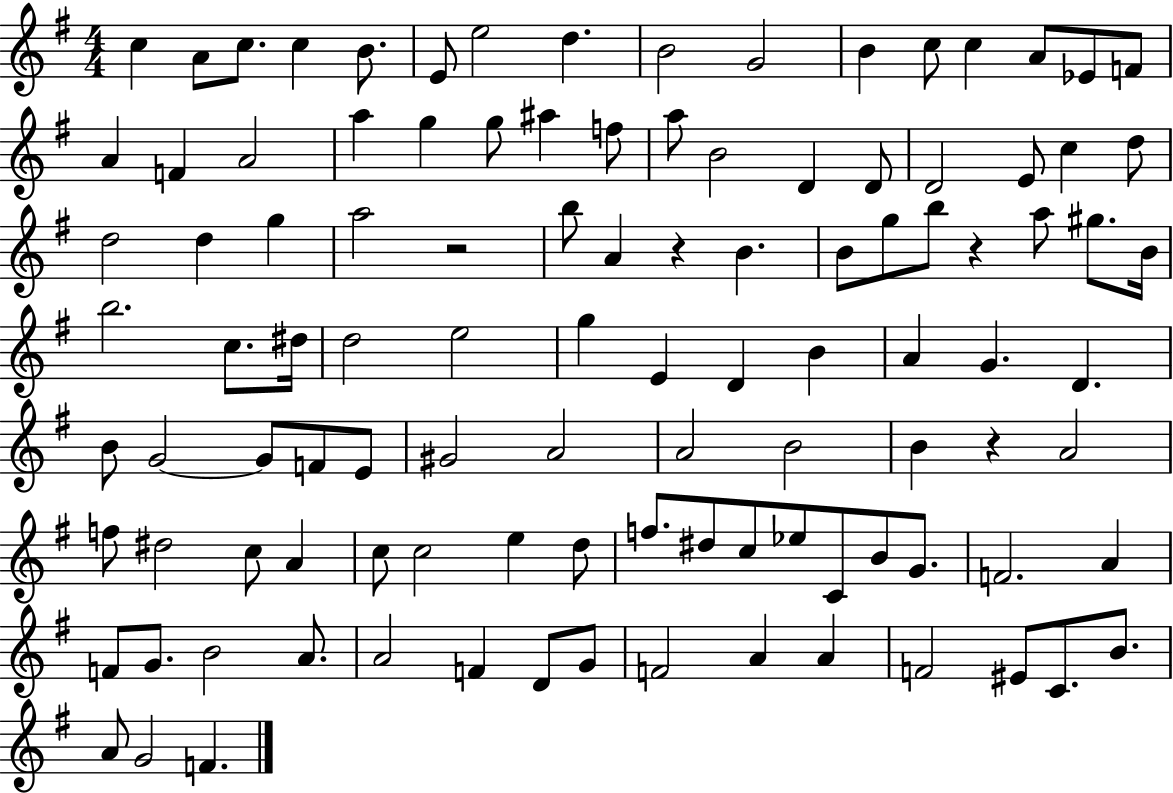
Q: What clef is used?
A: treble